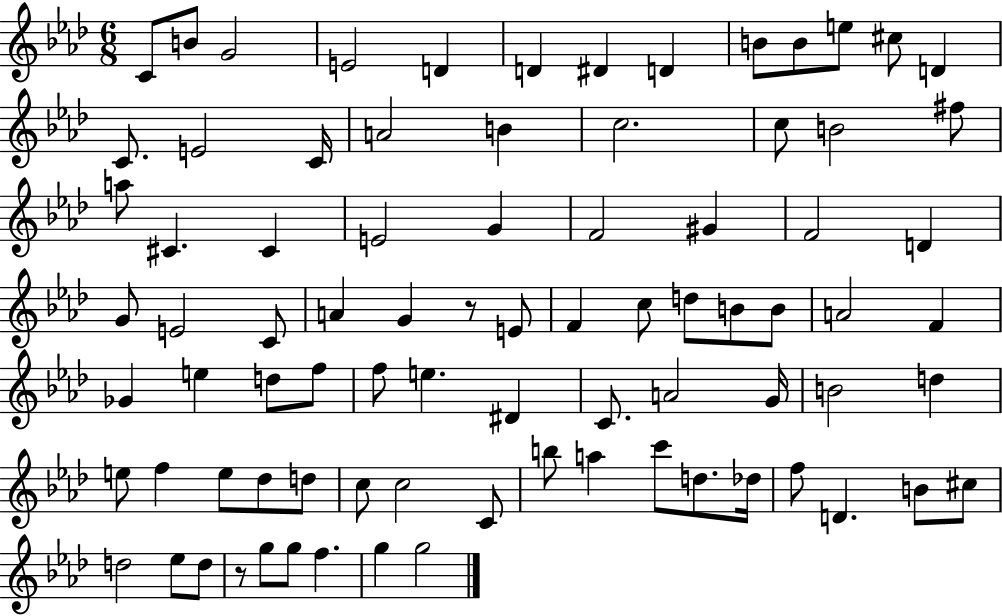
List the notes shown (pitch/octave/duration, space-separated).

C4/e B4/e G4/h E4/h D4/q D4/q D#4/q D4/q B4/e B4/e E5/e C#5/e D4/q C4/e. E4/h C4/s A4/h B4/q C5/h. C5/e B4/h F#5/e A5/e C#4/q. C#4/q E4/h G4/q F4/h G#4/q F4/h D4/q G4/e E4/h C4/e A4/q G4/q R/e E4/e F4/q C5/e D5/e B4/e B4/e A4/h F4/q Gb4/q E5/q D5/e F5/e F5/e E5/q. D#4/q C4/e. A4/h G4/s B4/h D5/q E5/e F5/q E5/e Db5/e D5/e C5/e C5/h C4/e B5/e A5/q C6/e D5/e. Db5/s F5/e D4/q. B4/e C#5/e D5/h Eb5/e D5/e R/e G5/e G5/e F5/q. G5/q G5/h